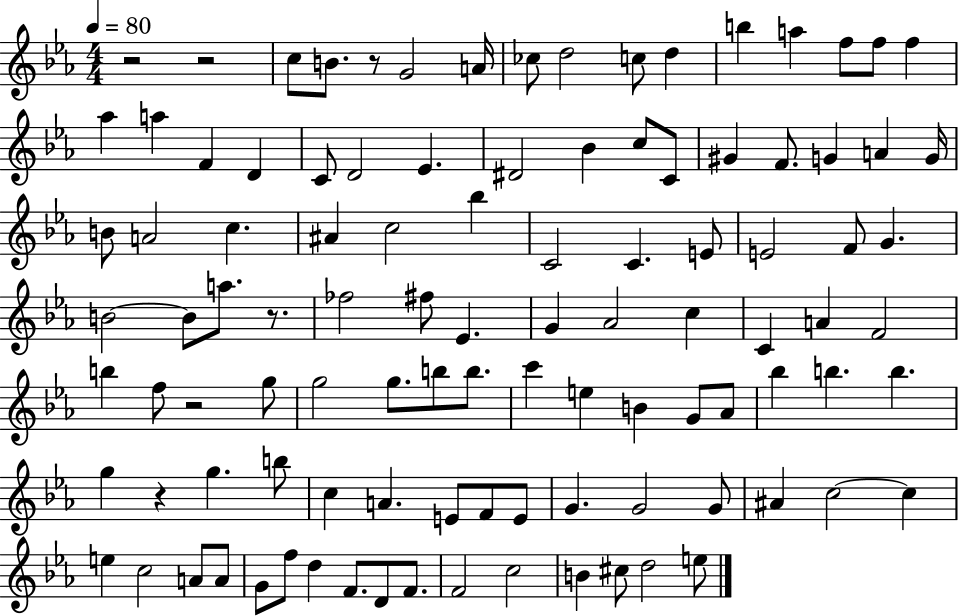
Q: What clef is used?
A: treble